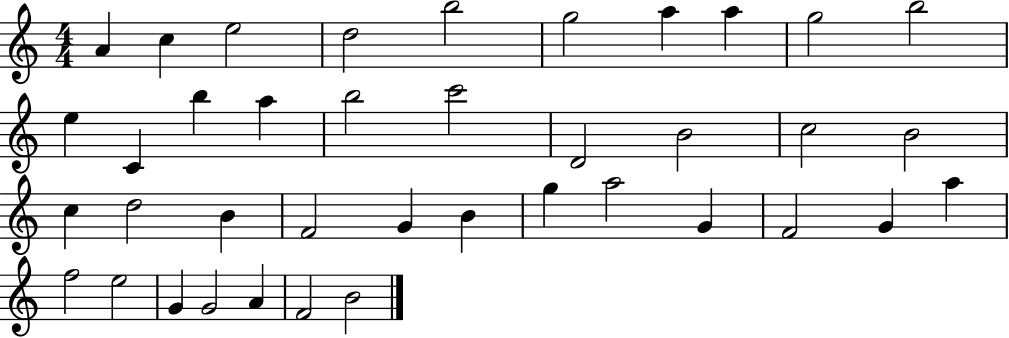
A4/q C5/q E5/h D5/h B5/h G5/h A5/q A5/q G5/h B5/h E5/q C4/q B5/q A5/q B5/h C6/h D4/h B4/h C5/h B4/h C5/q D5/h B4/q F4/h G4/q B4/q G5/q A5/h G4/q F4/h G4/q A5/q F5/h E5/h G4/q G4/h A4/q F4/h B4/h